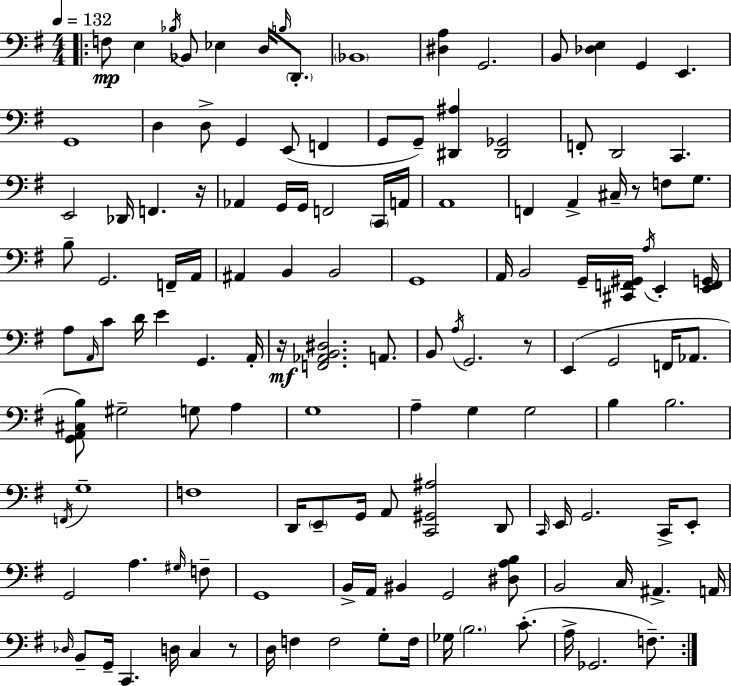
X:1
T:
M:4/4
L:1/8
Q:1/4=132
K:G clef=bass
|: !mp!=F, E,2 {/_B,/2} _B,, _E,2 D,/2 {=B,/2} .D,,3/2 | _B,,8 | [^D,A,]2 G,,6 | B,, [_D,E,]2 G,,2 E,,3 |
G,,8 | D,2 !accent!D, G,,2 (E,, =F,,2 | G,, !tenuto!G,,) [^D,,^A,]2 [^D,,_G,,]4 | .=F,, D,,4 C,,3 |
E,,4 _D,,/2 =F,,3 z/2 | _A,,2 G,,/2 G,,/2 =F,,4 C,,/2 =A,,/2 | A,,8 | =F,,2 !accent!A,,2 !tenuto!^C,/2 z =F, G,3/2 |
!tenuto!B, G,,6 !tenuto!=F,,/2 A,,/2 | ^A,,2 B,,2 B,,4 | G,,8 | A,,/2 B,,4 !tenuto!G,,/2 [^C,,=F,,^G,,]/2 {/A,/2} .E,,2 [E,,=F,,=G,,]/2 |
A, {A,,/2} C D/2 E2 G,,3 .A,,/2 | !mf!z/2 [=F,,_A,,B,,^D,]6 =A,,3/2 | B,, {/A,/2} G,,6 z | (E,,2 G,,4 =F,,/2 _A,,3/2 |
[G,,A,,^C,B,]) !tenuto!^G,4 =G, A,2 | G,8 | !tenuto!A,2 G,2 G,4 | B,2 B,6 |
{/=F,,/2} !tenuto!G,8 | =F,8 | D,,/2 !tenuto!E,, G,,/2 A,, [C,,^G,,^A,]4 D,, | {C,,/2} E,,/2 G,,6 !accent!C,,/2 .E,, |
G,,4 A,3 {^G,/2} !tenuto!=F, | G,,8 | !accent!B,,/2 A,,/2 ^B,,2 G,,4 [^D,A,=B,] | B,,4 C,/2 !accent!^A,,3 =A,,/2 |
{_D,/2} !tenuto!B,, !tenuto!G,,/2 C,,3 =D,/2 C,2 z | D,/2 =F,2 =F,4 .G, =F,/2 | _G,/2 B,6 (.C3/2 | !accent!A,/2 _G,,6 !tenuto!=F,3/2) :|